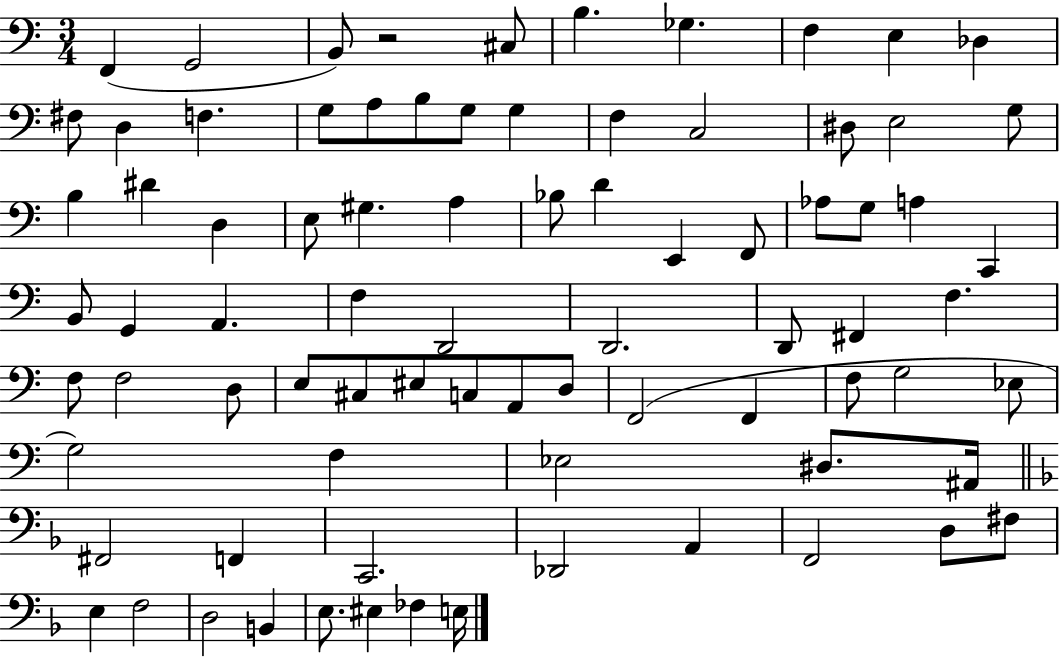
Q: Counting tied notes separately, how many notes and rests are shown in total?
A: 81